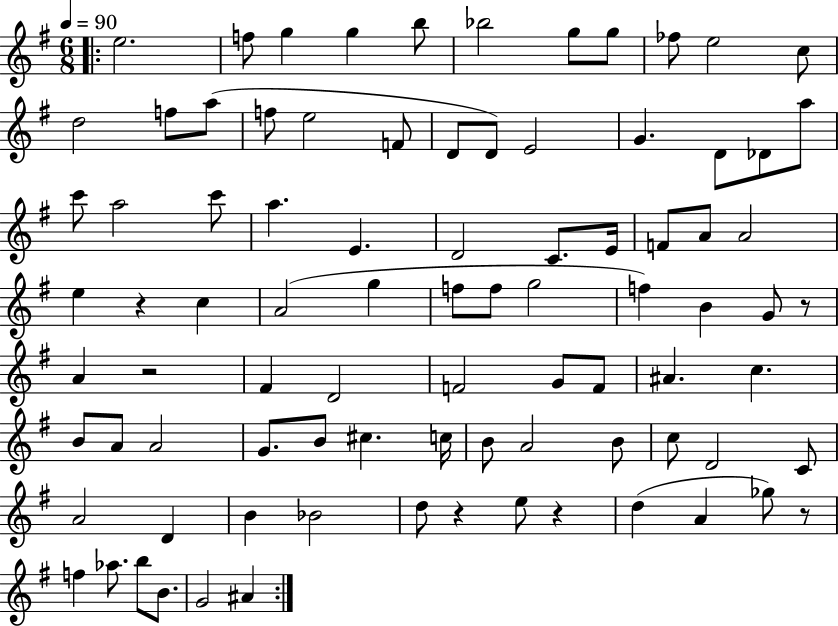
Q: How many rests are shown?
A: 6